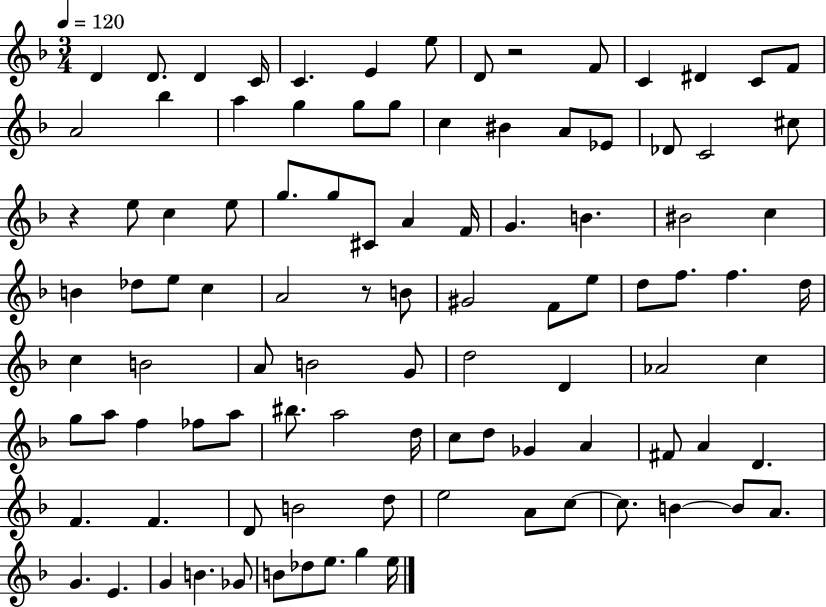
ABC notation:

X:1
T:
M:3/4
L:1/8
Q:1/4=120
K:F
D2 D3/2 D2 C/2 | C3 E2 e | D z4 F | C2 ^D2 C F |
A4 b2 | a2 g2 g g | c2 ^B2 A _E | _D C4 ^c |
z2 e c2 e | g3/2 g ^C A2 F/2 | G3 =B3 | ^B4 c2 |
=B2 _d e c2 | A4 z =B | ^G4 F e | d f3/2 f3 d/2 |
c2 =B4 | A =B4 G | d4 D2 | _A4 c2 |
g a f2 _f a | ^b3/2 a4 d/2 | c d _G2 A2 | ^F A2 D3 |
F3 F3 | D =B4 d | e4 A c- | c3/2 =B2- =B A3/2 |
G3 E3 | G2 =B3 _G | =B _d e3/2 g2 e/2 |]